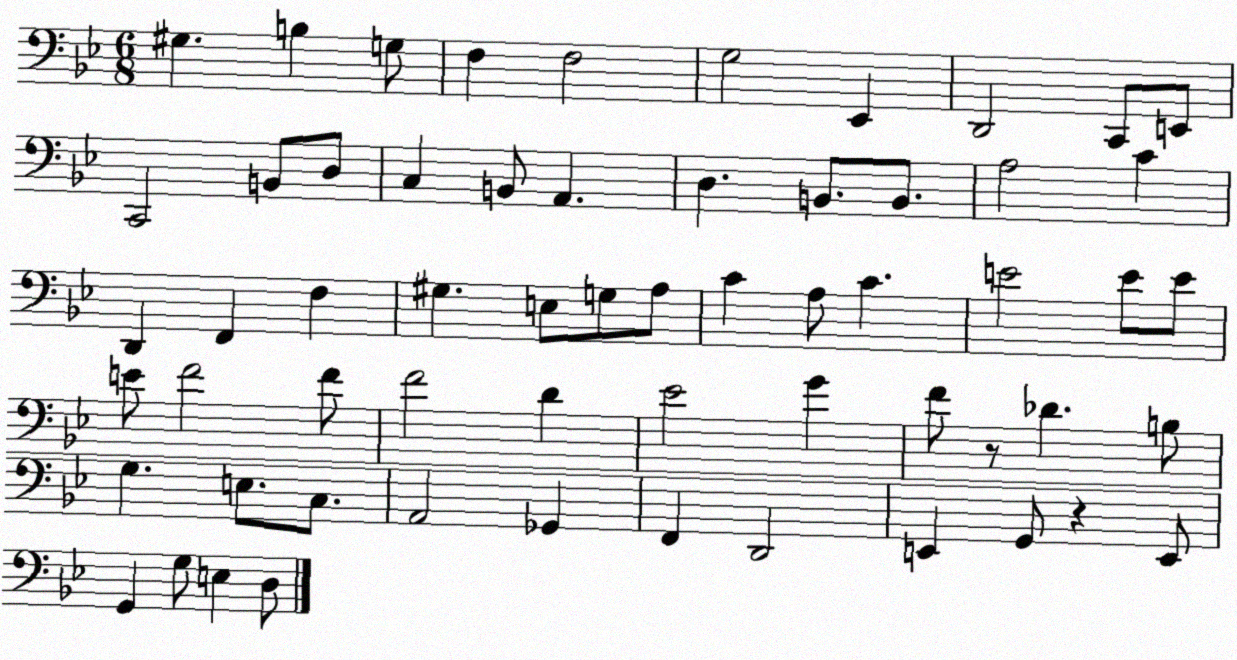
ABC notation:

X:1
T:
M:6/8
L:1/8
K:Bb clef=bass
^G,3 =B,2 =G, | F,2 F,4 | G,4 E,,2 | D,,4 C,, =E,, |
C,,4 =B,, D, | C,2 =B,, A,,3 | D,3 =B,,3/2 =B,,3/2 | A,4 C2 |
D,,2 F,,2 F,2 | ^G,3 =E, =G, A, | C2 A, C3 | =E4 =E =E |
=E F4 F | F4 D2 | E4 G2 | F z _D3 =B, |
G,3 =E,3/2 C,3/2 | A,,4 _G,,2 | F,,2 D,,4 | =E,,2 G,, z2 =E,, |
G,,2 G, =E,2 D, |]